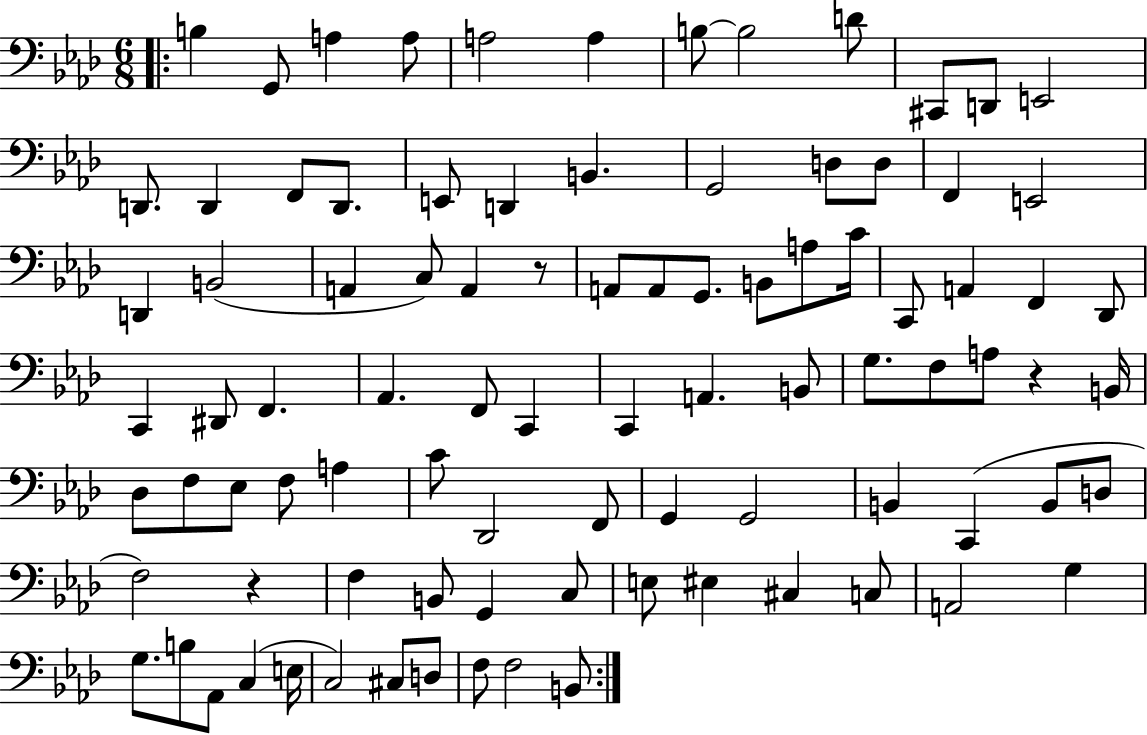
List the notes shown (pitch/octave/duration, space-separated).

B3/q G2/e A3/q A3/e A3/h A3/q B3/e B3/h D4/e C#2/e D2/e E2/h D2/e. D2/q F2/e D2/e. E2/e D2/q B2/q. G2/h D3/e D3/e F2/q E2/h D2/q B2/h A2/q C3/e A2/q R/e A2/e A2/e G2/e. B2/e A3/e C4/s C2/e A2/q F2/q Db2/e C2/q D#2/e F2/q. Ab2/q. F2/e C2/q C2/q A2/q. B2/e G3/e. F3/e A3/e R/q B2/s Db3/e F3/e Eb3/e F3/e A3/q C4/e Db2/h F2/e G2/q G2/h B2/q C2/q B2/e D3/e F3/h R/q F3/q B2/e G2/q C3/e E3/e E#3/q C#3/q C3/e A2/h G3/q G3/e. B3/e Ab2/e C3/q E3/s C3/h C#3/e D3/e F3/e F3/h B2/e